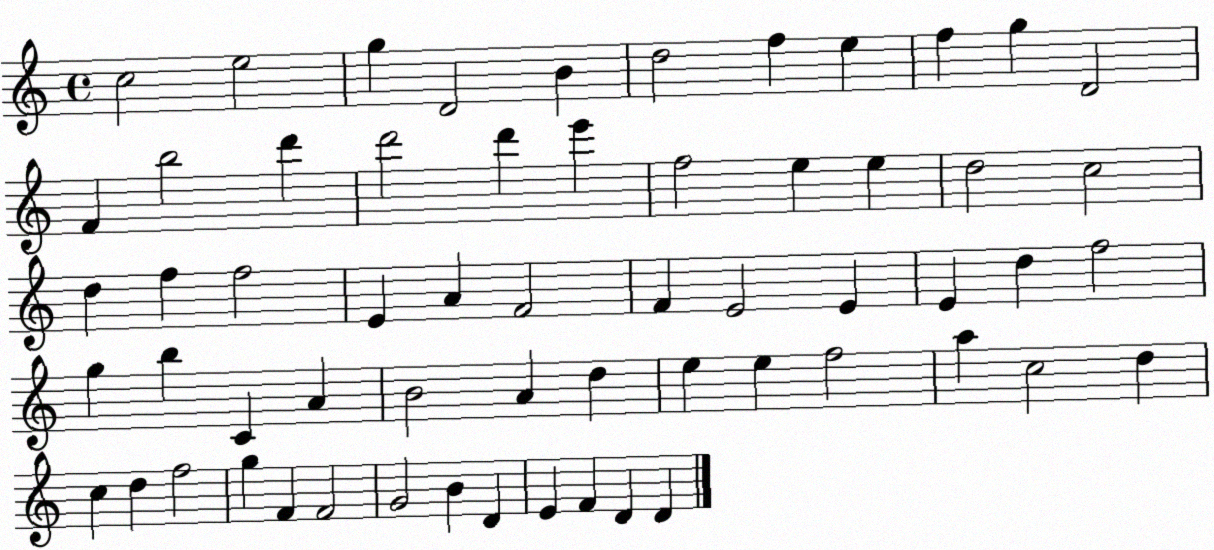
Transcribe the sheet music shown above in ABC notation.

X:1
T:
M:C
L:1/8
K:C
c4 e4 | g2 D4 B2 | d4 f2 e2 | f2 g2 D4 |
F2 b4 d'2 | d'4 d'2 e'2 | f4 e2 e2 | d4 c4 |
d2 f2 f4 | E2 A2 F4 | F2 E4 E2 | E2 d2 f4 |
g2 b2 C2 A2 | B4 A2 d2 | e2 e2 f4 | a2 c4 d2 |
c2 d2 f4 | g2 F2 F4 | G4 B2 D2 | E2 F2 D2 D2 |]